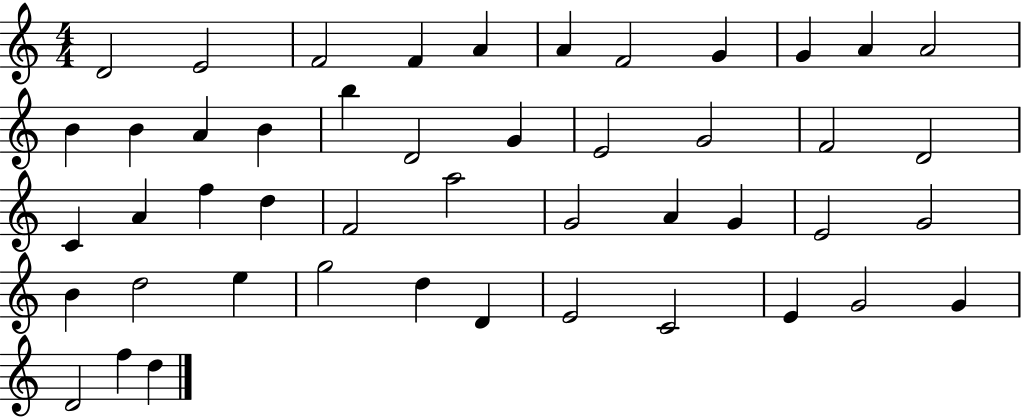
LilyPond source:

{
  \clef treble
  \numericTimeSignature
  \time 4/4
  \key c \major
  d'2 e'2 | f'2 f'4 a'4 | a'4 f'2 g'4 | g'4 a'4 a'2 | \break b'4 b'4 a'4 b'4 | b''4 d'2 g'4 | e'2 g'2 | f'2 d'2 | \break c'4 a'4 f''4 d''4 | f'2 a''2 | g'2 a'4 g'4 | e'2 g'2 | \break b'4 d''2 e''4 | g''2 d''4 d'4 | e'2 c'2 | e'4 g'2 g'4 | \break d'2 f''4 d''4 | \bar "|."
}